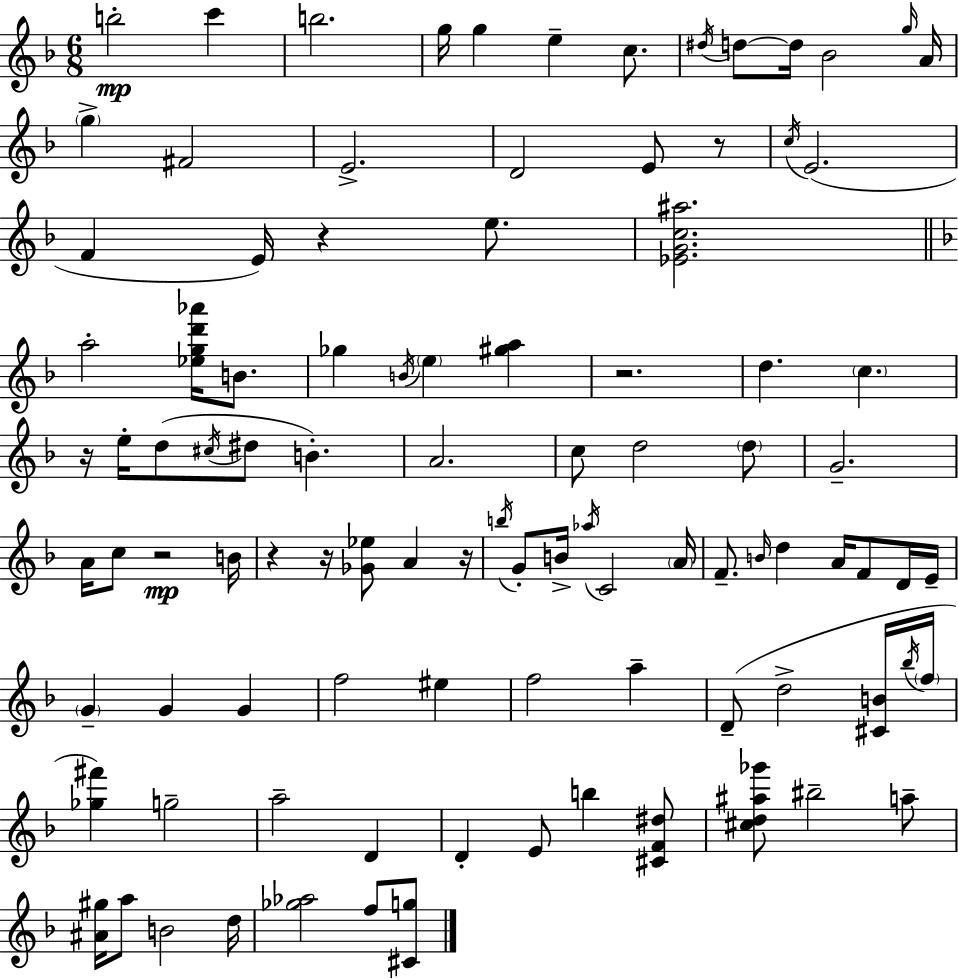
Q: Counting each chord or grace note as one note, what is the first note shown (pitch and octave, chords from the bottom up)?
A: B5